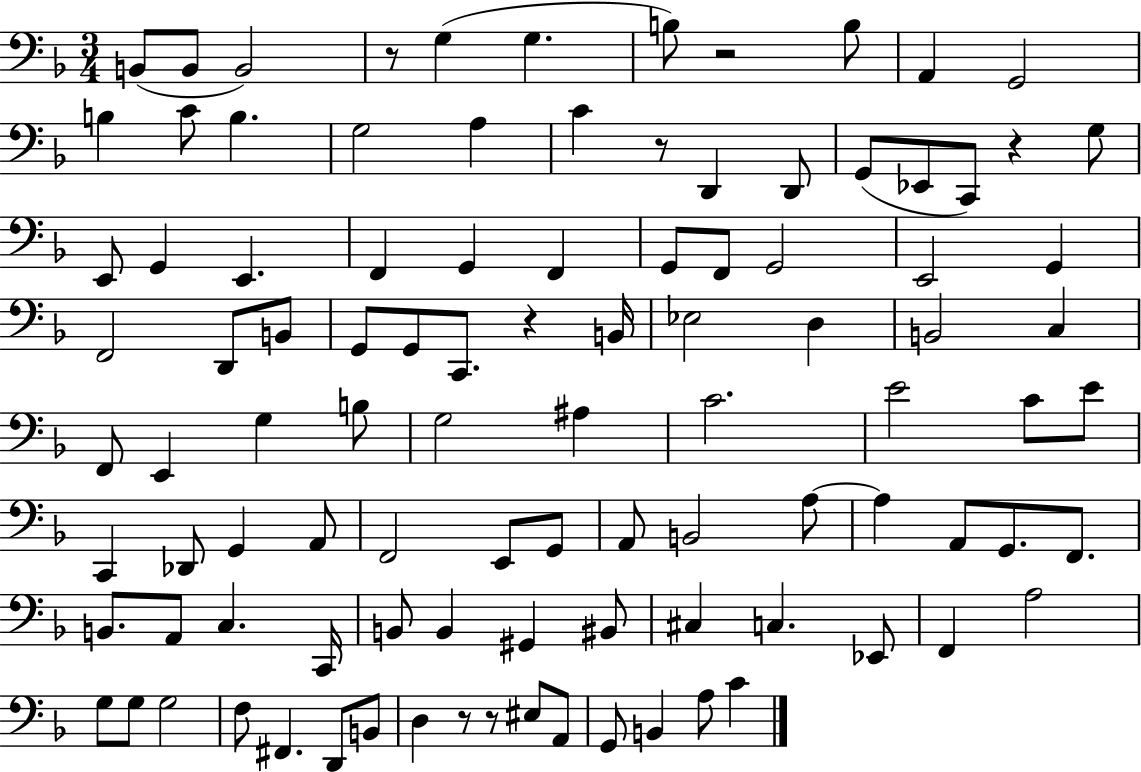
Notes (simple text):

B2/e B2/e B2/h R/e G3/q G3/q. B3/e R/h B3/e A2/q G2/h B3/q C4/e B3/q. G3/h A3/q C4/q R/e D2/q D2/e G2/e Eb2/e C2/e R/q G3/e E2/e G2/q E2/q. F2/q G2/q F2/q G2/e F2/e G2/h E2/h G2/q F2/h D2/e B2/e G2/e G2/e C2/e. R/q B2/s Eb3/h D3/q B2/h C3/q F2/e E2/q G3/q B3/e G3/h A#3/q C4/h. E4/h C4/e E4/e C2/q Db2/e G2/q A2/e F2/h E2/e G2/e A2/e B2/h A3/e A3/q A2/e G2/e. F2/e. B2/e. A2/e C3/q. C2/s B2/e B2/q G#2/q B#2/e C#3/q C3/q. Eb2/e F2/q A3/h G3/e G3/e G3/h F3/e F#2/q. D2/e B2/e D3/q R/e R/e E#3/e A2/e G2/e B2/q A3/e C4/q